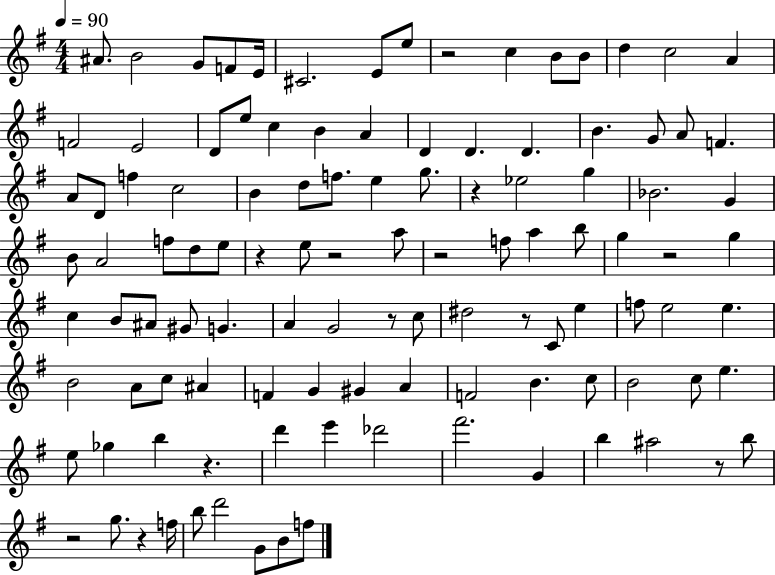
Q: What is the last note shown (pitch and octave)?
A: F5